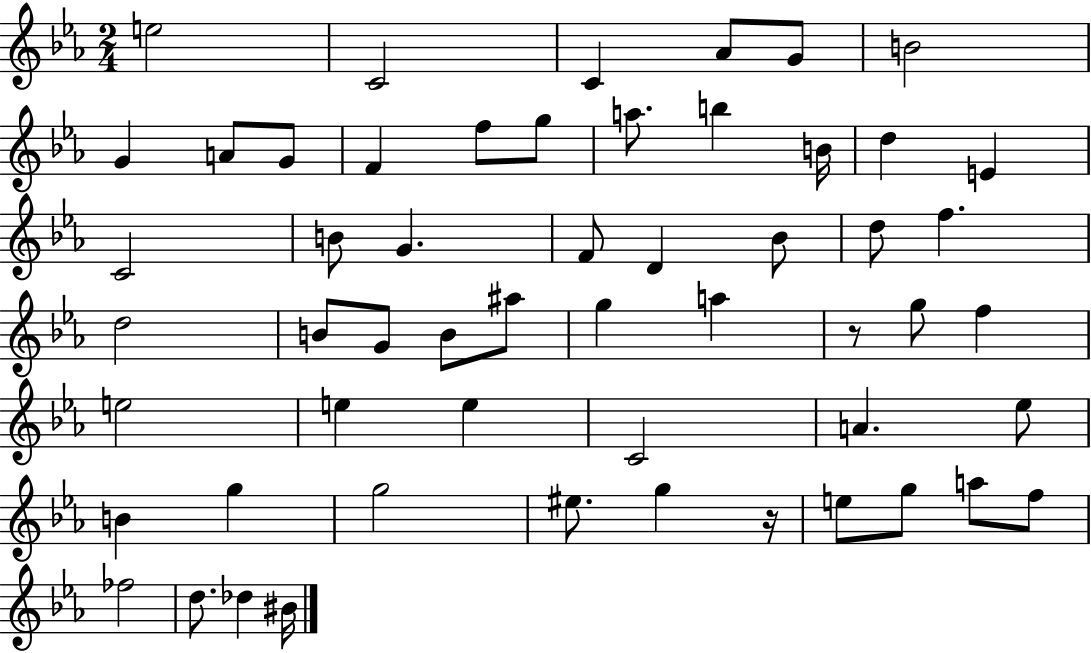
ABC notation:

X:1
T:
M:2/4
L:1/8
K:Eb
=e4 | C4 | C2 A G | =B4 |
G2 =A G | F2 f g | =a3/2 =b2 =B/2 | d2 =E2 |
C4 | =B G3 | F D2 B | d f3 |
d4 | =B G =B ^a | g2 =a2 | z g f2 |
=e4 | =e2 =e2 | C4 | =A3 e |
=B2 g2 | g4 | ^e3/2 g2 z/2 | =e g =a f |
_f4 | d3/2 _d2 ^B/2 |]